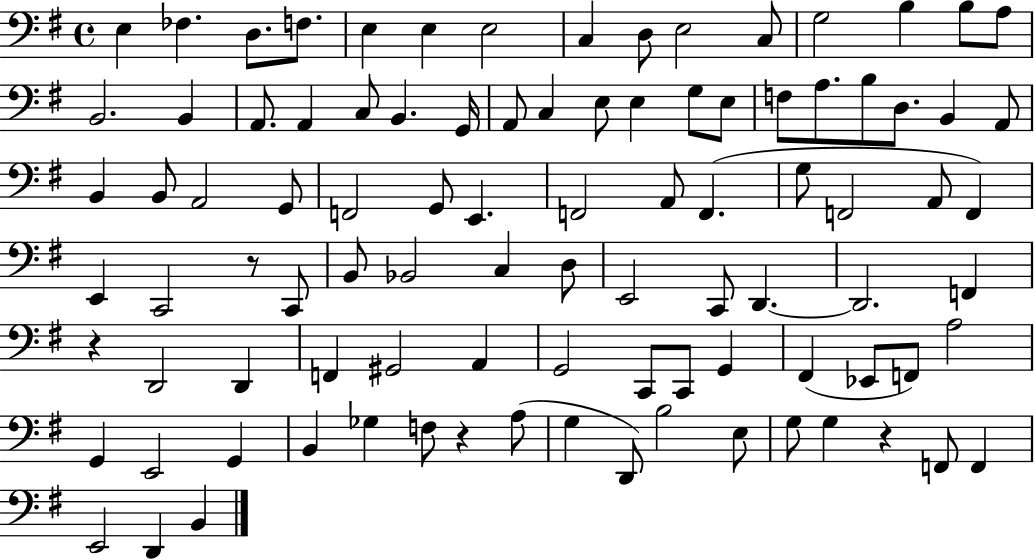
X:1
T:
M:C
L:1/8
K:G clef=bass
E,2 _F,3 D,3/2 =F,3/2 | E,2 E,2 E,4 | C,2 D, E,4 C, | G,4 B,2 B, A, |
B,,6 B,,2 | A,,3/2 A,,2 C, B,,3 G,,/2 | A,, C,2 E, E,2 G, E, | =F, A,3/2 B, D,3/2 B,,2 A,, |
B,,2 B,, A,,4 G,, | =F,,4 G,, E,,3 | =F,,4 A,, (=F,,3 | G, =F,,4 A,, =F,,2) |
E,,2 C,,4 z C,, | B,, _B,,4 C,2 D, | E,,4 C,, D,,3- | D,,6 =F,,2 |
z2 D,,4 D,,2 | =F,,2 ^G,,4 A,,2 | G,,4 C,, C,, G,,2 | (F,,2 _E,, =F,,) A,4 |
G,,2 E,,4 G,,2 | B,,2 _G,2 =F, z2 (A, | G,2 D,,) B,4 E, | G, G,2 z2 =F,, =F,,2 |
E,,4 D,,2 B,,2 |]